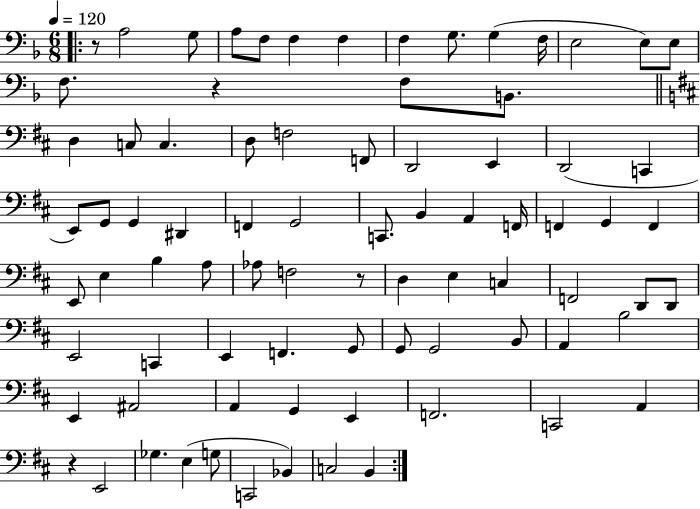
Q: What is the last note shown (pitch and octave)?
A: B2